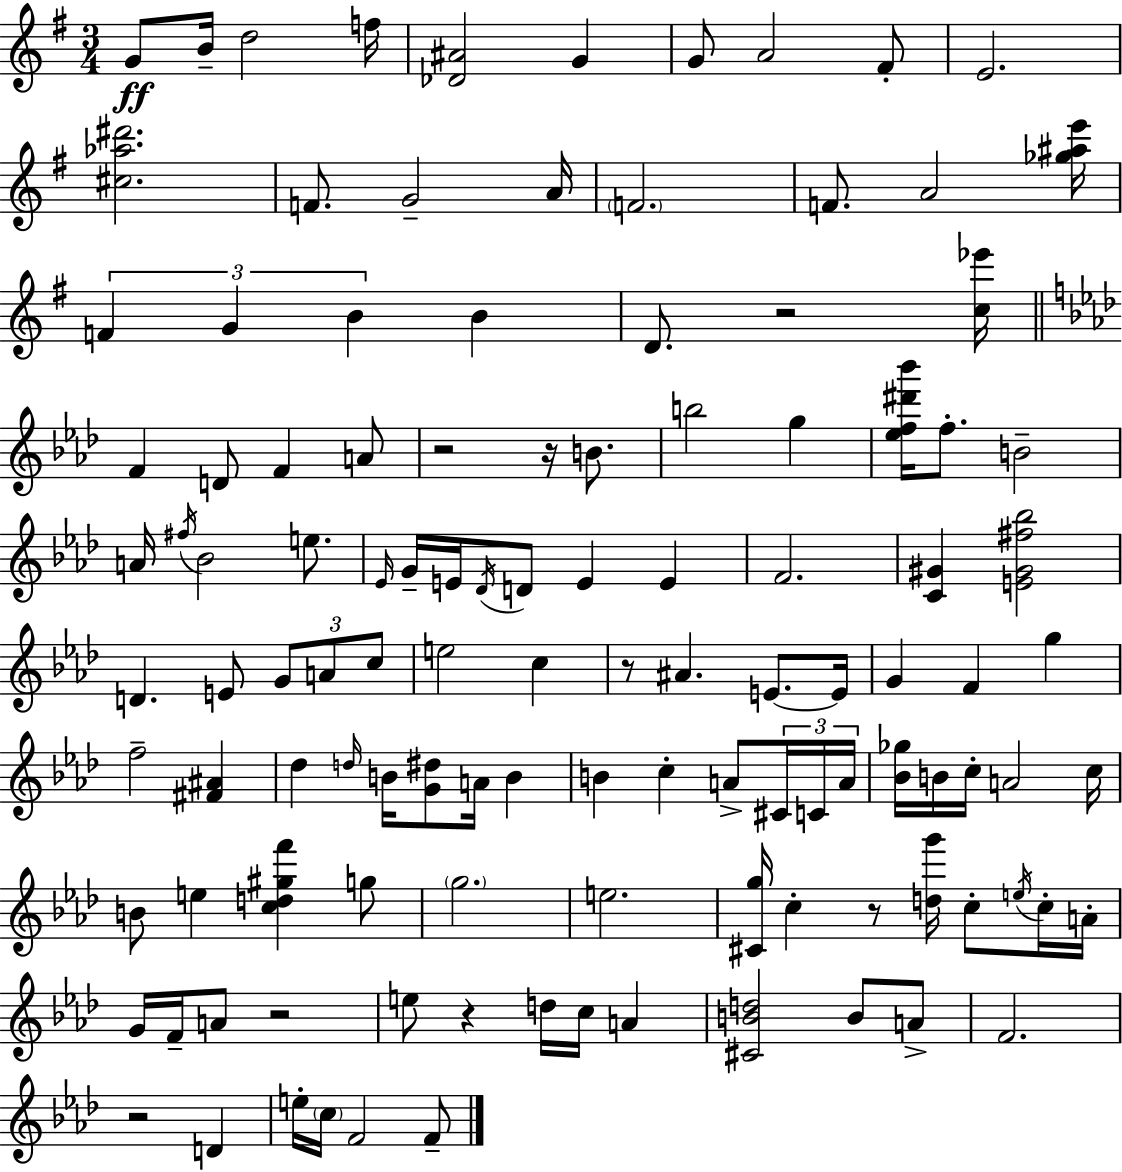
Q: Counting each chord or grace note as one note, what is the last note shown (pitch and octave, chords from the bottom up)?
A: F4